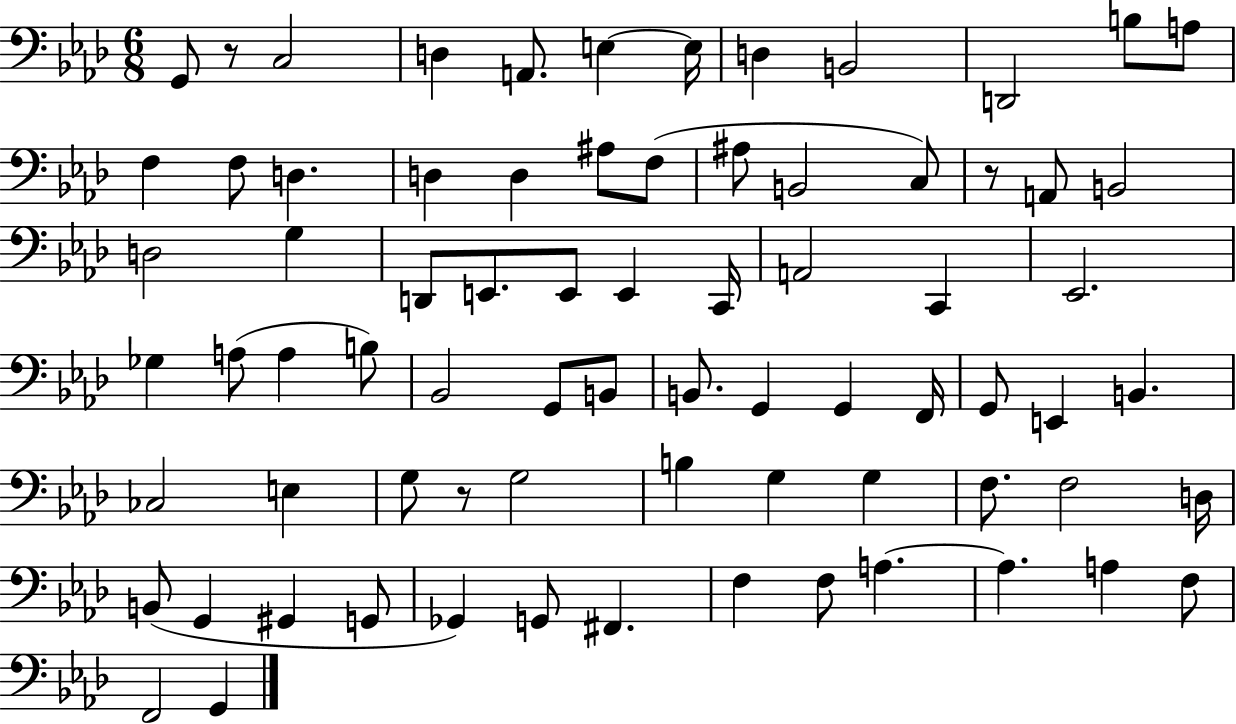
G2/e R/e C3/h D3/q A2/e. E3/q E3/s D3/q B2/h D2/h B3/e A3/e F3/q F3/e D3/q. D3/q D3/q A#3/e F3/e A#3/e B2/h C3/e R/e A2/e B2/h D3/h G3/q D2/e E2/e. E2/e E2/q C2/s A2/h C2/q Eb2/h. Gb3/q A3/e A3/q B3/e Bb2/h G2/e B2/e B2/e. G2/q G2/q F2/s G2/e E2/q B2/q. Cb3/h E3/q G3/e R/e G3/h B3/q G3/q G3/q F3/e. F3/h D3/s B2/e G2/q G#2/q G2/e Gb2/q G2/e F#2/q. F3/q F3/e A3/q. A3/q. A3/q F3/e F2/h G2/q